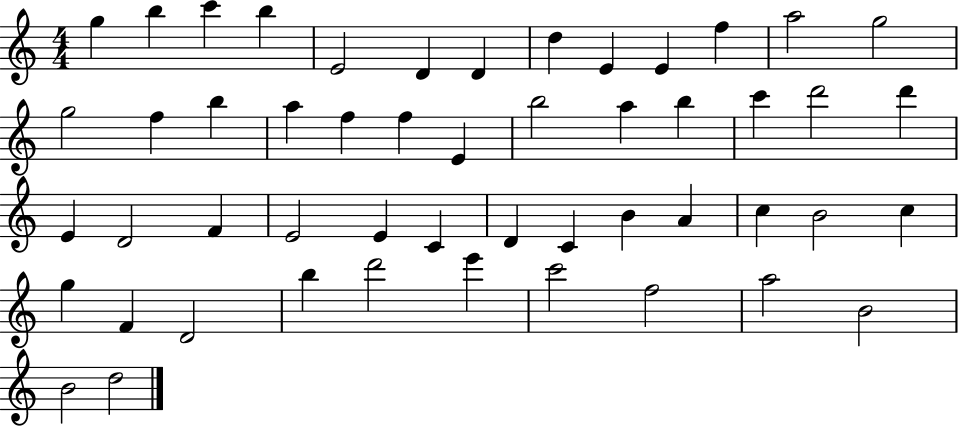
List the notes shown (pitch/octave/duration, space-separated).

G5/q B5/q C6/q B5/q E4/h D4/q D4/q D5/q E4/q E4/q F5/q A5/h G5/h G5/h F5/q B5/q A5/q F5/q F5/q E4/q B5/h A5/q B5/q C6/q D6/h D6/q E4/q D4/h F4/q E4/h E4/q C4/q D4/q C4/q B4/q A4/q C5/q B4/h C5/q G5/q F4/q D4/h B5/q D6/h E6/q C6/h F5/h A5/h B4/h B4/h D5/h